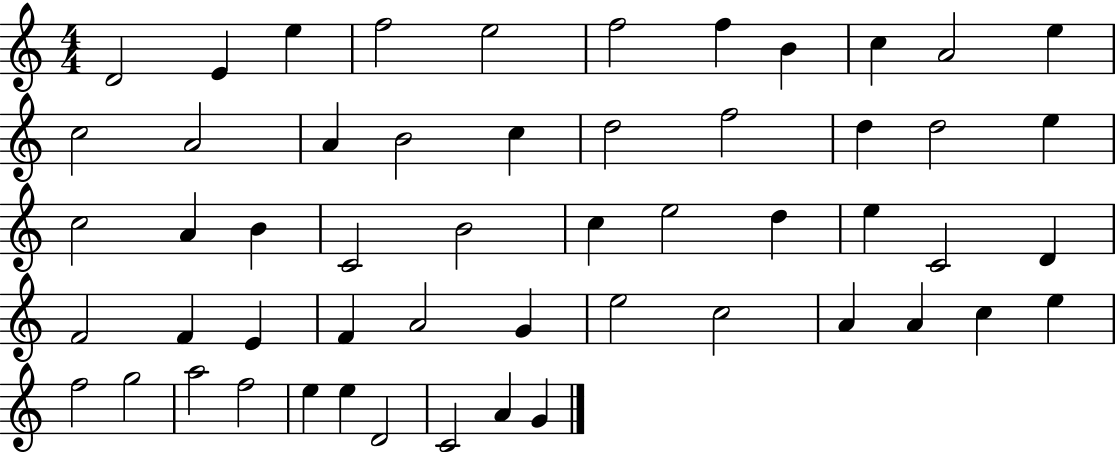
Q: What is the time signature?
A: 4/4